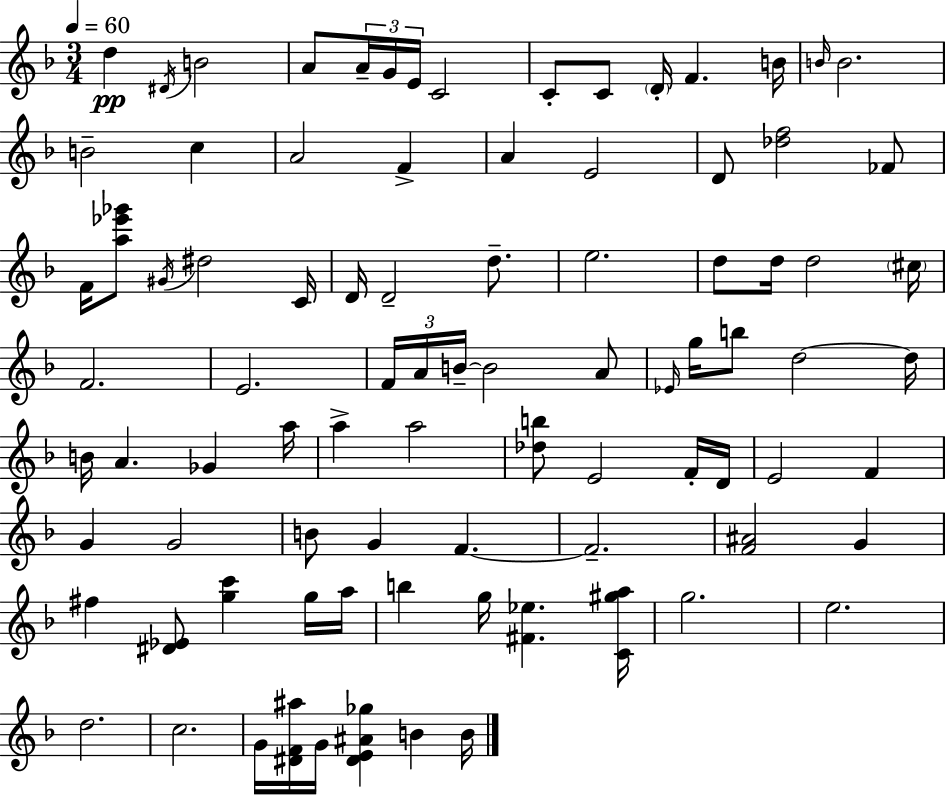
X:1
T:
M:3/4
L:1/8
Q:1/4=60
K:Dm
!pp!d2 {/^D/2} =B4 | A (3!tenuto!A/2 G/2 E/2 C4 | .C C .D/2 F3 =B/2 | {=B/2} =B6 |
!tenuto!=B4 c2 | A4 !accent!F2 | A2 E4 | D [_df]4 _F |
F/2 [a_e'_g'] {/^G/2} ^d4 C/2 | D/2 !tenuto!D4 !tenuto!d3/2 | e6 | d d/2 d4 ^c/2 |
F6 | E6 | (3F/2 A/2 !tenuto!=B/2- =B4 A | {_E/2} g/2 =b d4- d/2 |
=B/2 A3 _G2 a/2 | !accent!a2 a4 | [_d=b] E4 .F/2 =D/2 | E4 F2 |
G2 G4 | =B G2 F3- | !tenuto!F6 | [F^A]4 G2 |
^f2 [^D_E] [gc']2 g/2 a/2 | =b2 g/2 [^F_e]3 [C^ga]/2 | g6 | e6 |
d6 | c6 | G/2 [^DF^a]/2 G/2 [^DE^A_g]2 =B2 =B/2 |]